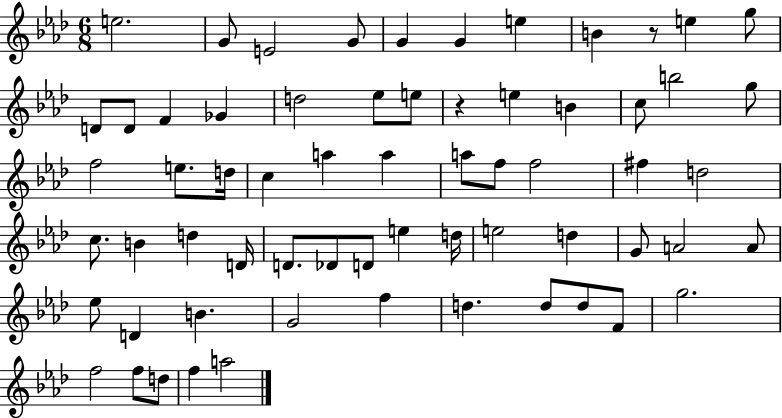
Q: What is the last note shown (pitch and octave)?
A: A5